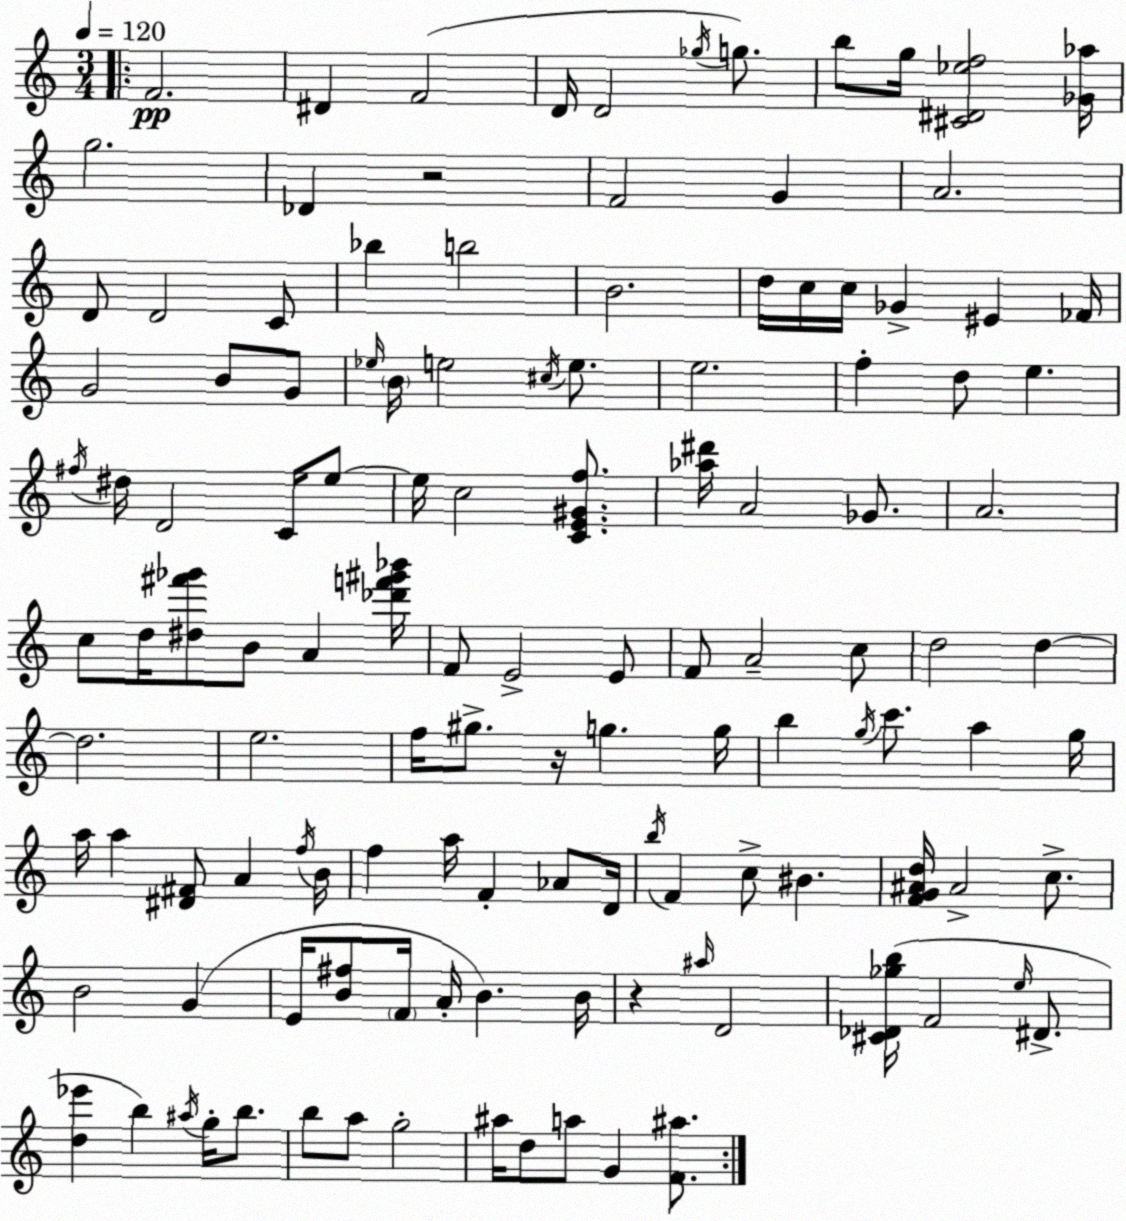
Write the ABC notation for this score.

X:1
T:
M:3/4
L:1/8
Q:1/4=120
K:C
|: !pp!F6 | ^D2 (F4 | D/2 D4 {/_g/2} =g3/2) | b g/2 [^C^D_ef]4 [_G_a]/2 |
g6 | _D2 z4 | F4 G2 | A6 |
D D4 C | _b2 =b4 | B6 | d/2 c/2 c/2 !accent!_G2 ^E2 _F/2 |
G4 B G | {_e/2} B/2 =e4 {/^c/2} =e3/2 | e6 | .f2 d e3 |
{/^f/2} ^d/2 =D4 C/2 e- | e/2 c4 [CE^Gf]3/2 | [_a^d']/2 =A4 _G3/2 | A6 |
c d/2 [^d^f'_g'] B A2 [_d'=f'^g'_b']/2 | F !accent!E4 E | F !tenuto!A4 c | d4 d2- |
d6 | e6 | f/2 !accent!^g3/2 z/2 =g3 =g/2 | b2 {/g/2} c'3/2 a2 g/2 |
a/2 a2 [^D^F] A2 {/=f/2} B/2 | f2 a/2 .F2 _A D/2 | {/b/2} F2 !accent!c ^B3 | [FG^Ad]/2 !accent!^A4 !accent!c3/2 |
B4 (G2 | E/2 [B^f] =F/2 .A/2 B3) B/2 | z2 {^a/2} D4 | ([^C_D_gb]/2 F4 {e/2} !accent!^D3/2 |
[d_e']2 b2) {/^a/2} .g/2 b3/2 | b a .g4 | ^a/2 d =a G2 [F^a]3/2 :|